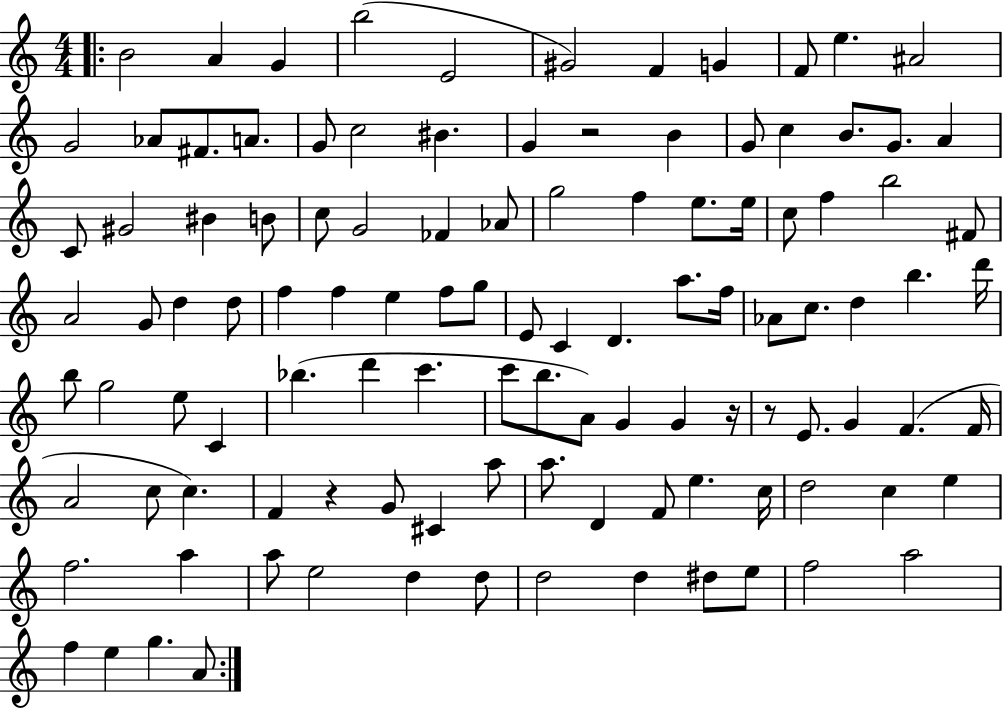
{
  \clef treble
  \numericTimeSignature
  \time 4/4
  \key c \major
  \repeat volta 2 { \bar ".|:" b'2 a'4 g'4 | b''2( e'2 | gis'2) f'4 g'4 | f'8 e''4. ais'2 | \break g'2 aes'8 fis'8. a'8. | g'8 c''2 bis'4. | g'4 r2 b'4 | g'8 c''4 b'8. g'8. a'4 | \break c'8 gis'2 bis'4 b'8 | c''8 g'2 fes'4 aes'8 | g''2 f''4 e''8. e''16 | c''8 f''4 b''2 fis'8 | \break a'2 g'8 d''4 d''8 | f''4 f''4 e''4 f''8 g''8 | e'8 c'4 d'4. a''8. f''16 | aes'8 c''8. d''4 b''4. d'''16 | \break b''8 g''2 e''8 c'4 | bes''4.( d'''4 c'''4. | c'''8 b''8. a'8) g'4 g'4 r16 | r8 e'8. g'4 f'4.( f'16 | \break a'2 c''8 c''4.) | f'4 r4 g'8 cis'4 a''8 | a''8. d'4 f'8 e''4. c''16 | d''2 c''4 e''4 | \break f''2. a''4 | a''8 e''2 d''4 d''8 | d''2 d''4 dis''8 e''8 | f''2 a''2 | \break f''4 e''4 g''4. a'8 | }
}